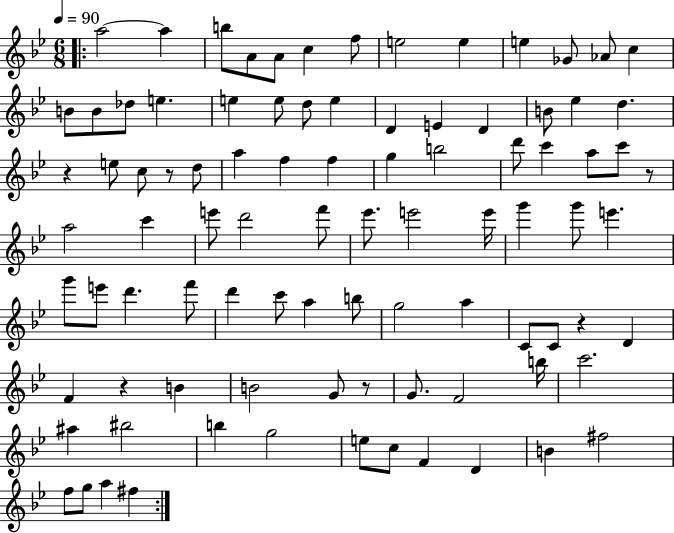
A5/h A5/q B5/e A4/e A4/e C5/q F5/e E5/h E5/q E5/q Gb4/e Ab4/e C5/q B4/e B4/e Db5/e E5/q. E5/q E5/e D5/e E5/q D4/q E4/q D4/q B4/e Eb5/q D5/q. R/q E5/e C5/e R/e D5/e A5/q F5/q F5/q G5/q B5/h D6/e C6/q A5/e C6/e R/e A5/h C6/q E6/e D6/h F6/e Eb6/e. E6/h E6/s G6/q G6/e E6/q. G6/e E6/e D6/q. F6/e D6/q C6/e A5/q B5/e G5/h A5/q C4/e C4/e R/q D4/q F4/q R/q B4/q B4/h G4/e R/e G4/e. F4/h B5/s C6/h. A#5/q B#5/h B5/q G5/h E5/e C5/e F4/q D4/q B4/q F#5/h F5/e G5/e A5/q F#5/q